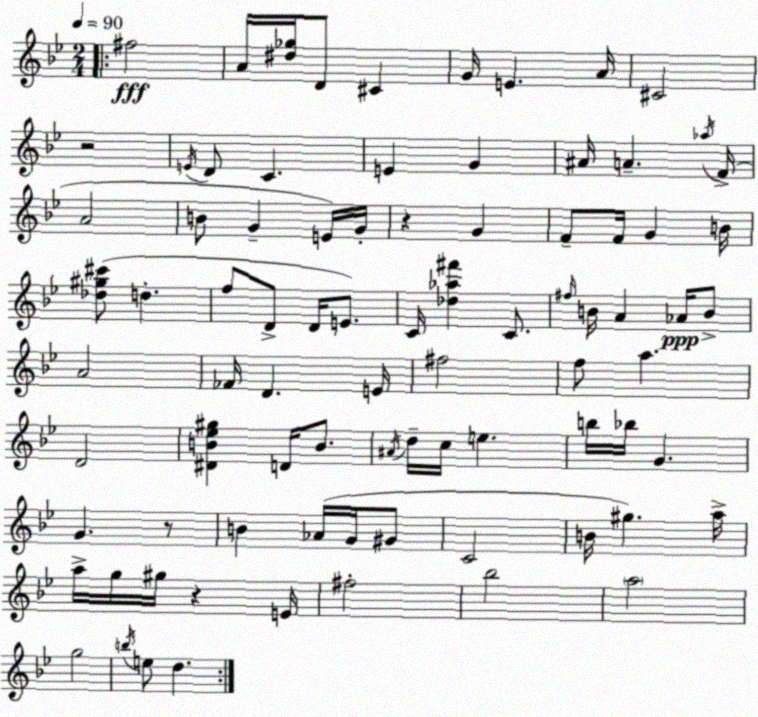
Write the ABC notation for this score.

X:1
T:
M:2/4
L:1/8
Q:1/4=90
K:Gm
|: !fff!^f4 | A/2 [^d_g]/2 =D ^C2 | G/2 =E3 A/2 | ^C4 |
z4 | {/=E/2} D C3 | =E2 G2 | ^A/2 !tenuto!=A3 {/_a/2} (!accent!F/2 |
A4 | =B !tenuto!G2 =E/2) .G/2 | z2 G2 | !tenuto!F F/2 G2 =B/2 |
([_d^g^c'] .=d3 | f !accent!D D/2 =E3/2) | C/2 [_d_a^f']2 C3/2 | {^f/2} =B/2 A2 !ppp!_A/2 !accent!=B |
A4 | _F/2 D3 =E/2 | ^f4 | f a3 |
D4 | [^D=Be^g]2 =D/2 =B3/2 | {/^A/2} !tenuto!d/2 c/2 =e3 | =b/2 _b/2 G3 |
G3 z | =B2 (_A/2 G/2 ^G | C4 | =B/2 ^g3) !accent!a/2 |
!accent!a/2 g/2 ^g/2 z2 =E/2 | .^f4 | b4 | a4 |
g4 | {/=b/2} =e d3 :|